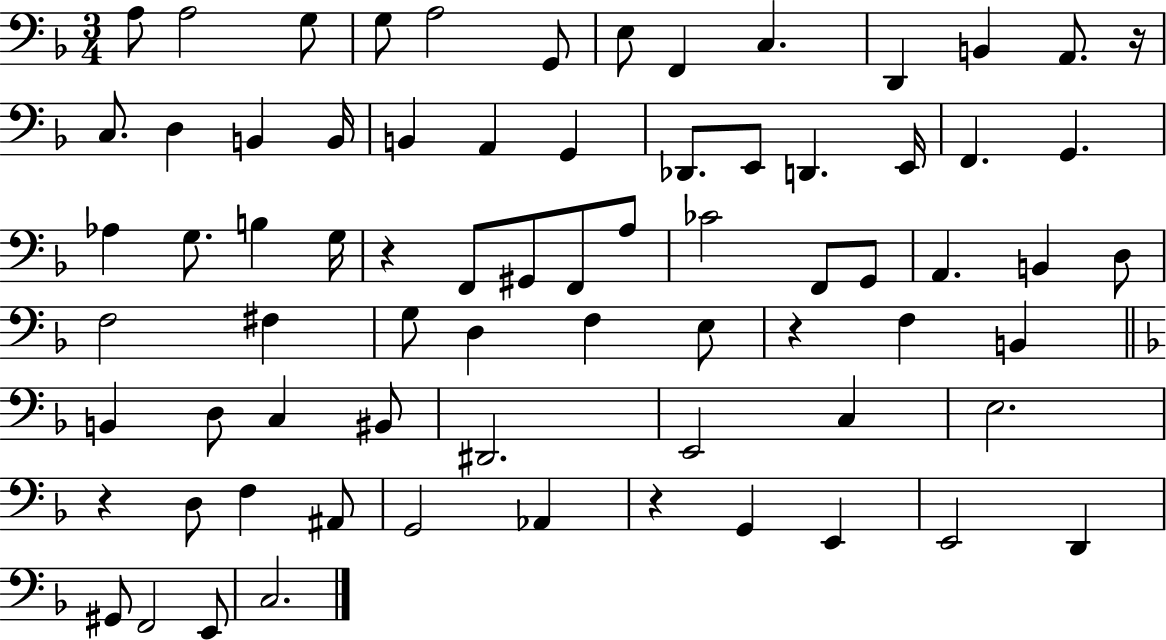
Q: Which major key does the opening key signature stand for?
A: F major